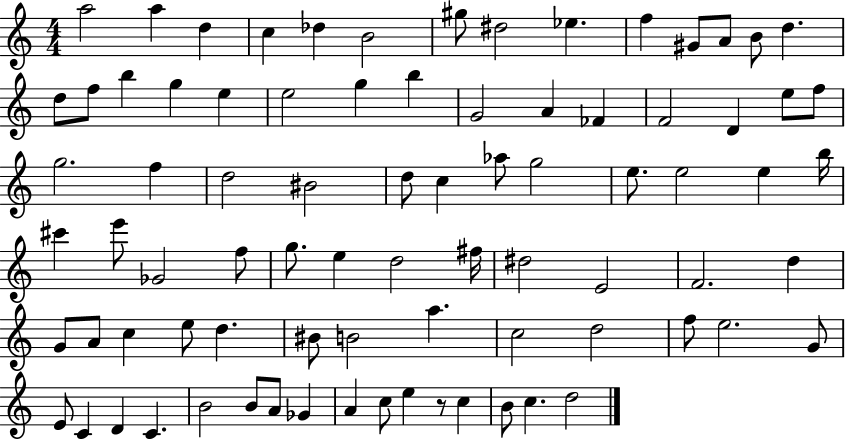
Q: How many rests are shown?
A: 1